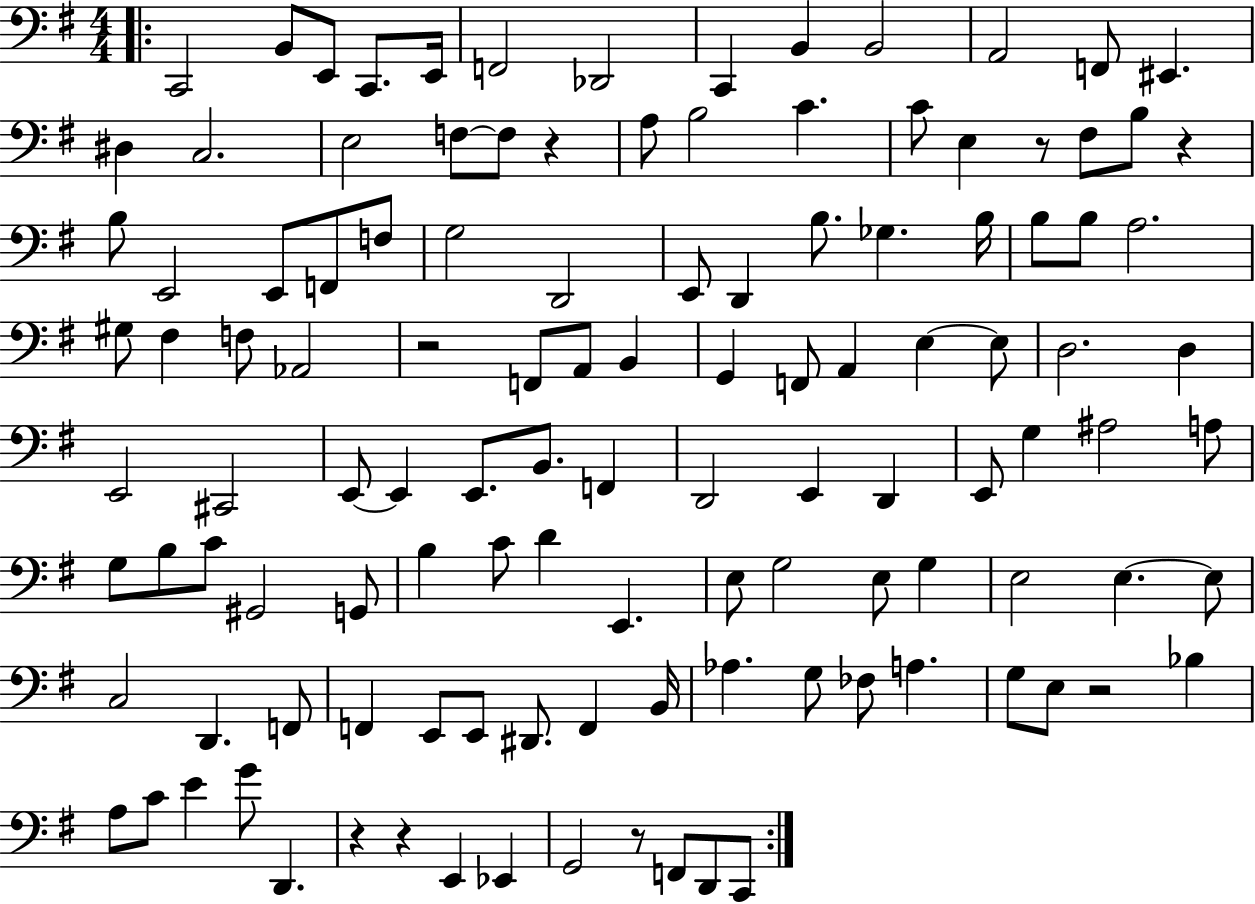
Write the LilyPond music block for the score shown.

{
  \clef bass
  \numericTimeSignature
  \time 4/4
  \key g \major
  \repeat volta 2 { \bar ".|:" c,2 b,8 e,8 c,8. e,16 | f,2 des,2 | c,4 b,4 b,2 | a,2 f,8 eis,4. | \break dis4 c2. | e2 f8~ f8 r4 | a8 b2 c'4. | c'8 e4 r8 fis8 b8 r4 | \break b8 e,2 e,8 f,8 f8 | g2 d,2 | e,8 d,4 b8. ges4. b16 | b8 b8 a2. | \break gis8 fis4 f8 aes,2 | r2 f,8 a,8 b,4 | g,4 f,8 a,4 e4~ e8 | d2. d4 | \break e,2 cis,2 | e,8~ e,4 e,8. b,8. f,4 | d,2 e,4 d,4 | e,8 g4 ais2 a8 | \break g8 b8 c'8 gis,2 g,8 | b4 c'8 d'4 e,4. | e8 g2 e8 g4 | e2 e4.~ e8 | \break c2 d,4. f,8 | f,4 e,8 e,8 dis,8. f,4 b,16 | aes4. g8 fes8 a4. | g8 e8 r2 bes4 | \break a8 c'8 e'4 g'8 d,4. | r4 r4 e,4 ees,4 | g,2 r8 f,8 d,8 c,8 | }
}